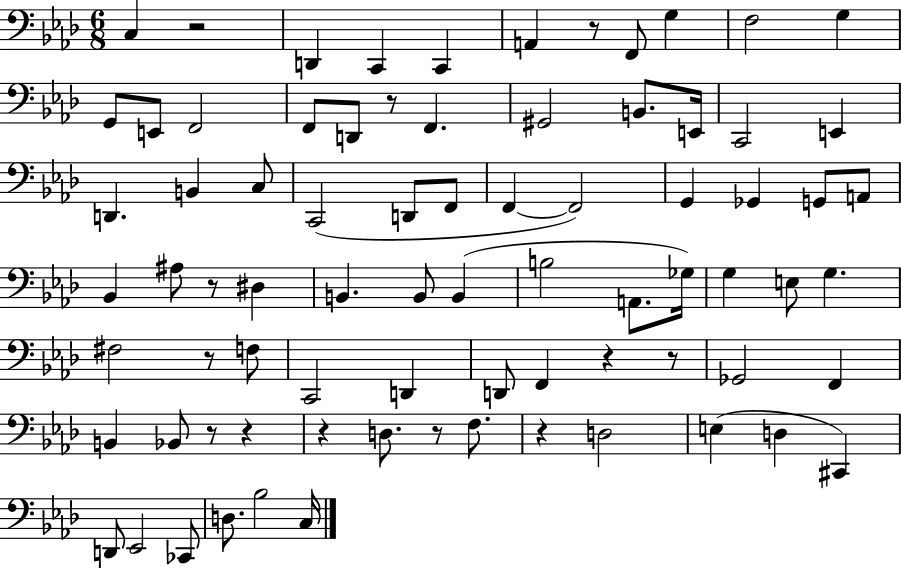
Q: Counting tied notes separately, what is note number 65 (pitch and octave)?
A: Bb3